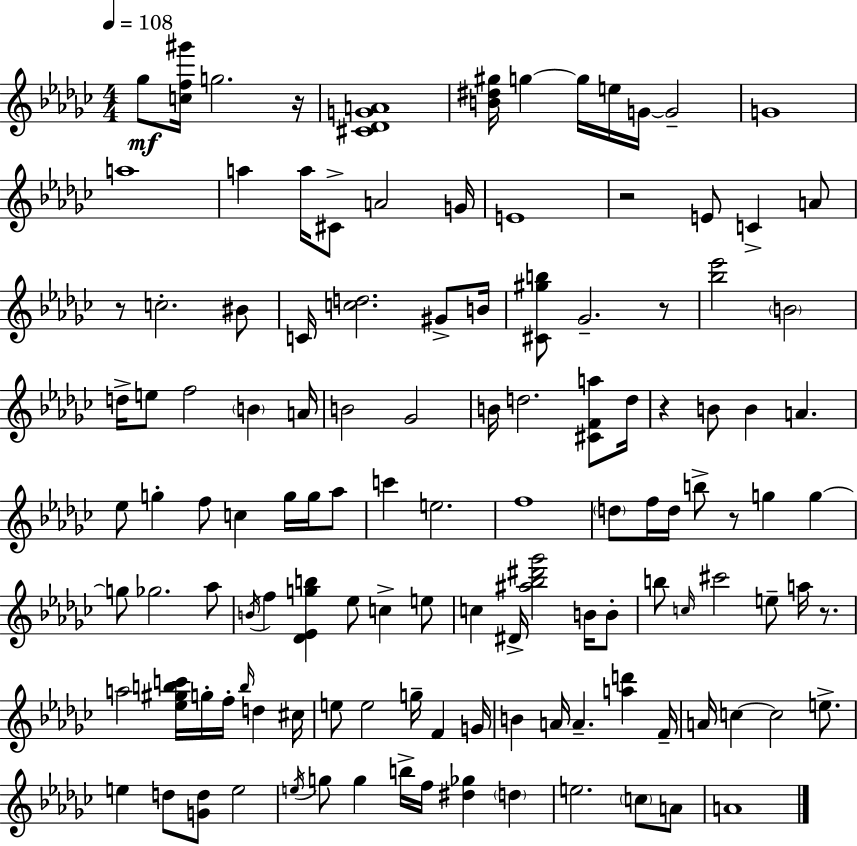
X:1
T:
M:4/4
L:1/8
Q:1/4=108
K:Ebm
!mf!g [=cf^g']/2 =g6 z/2 | [^CD=G=A]8 | [=B^d^g]/2 =g2- =g/2 =e/2 =G/2- !tenuto!=G4 | =G8 |
=a8 | =a2 =a/2 !accent!^C =A4 =G/2 | =E8 | z4 =E !accent!=C2 =A |
z .=c6 ^B | =C/2 [=c=d]6 !accent!^G =B/2 | [^C^g=b] !tenuto!_G6 z | [be']4 =B4 |
!accent!=d/2 =e f4 =B2 =A/2 | =B4 G4 | =B/2 =d6 [^CF=a] =d/2 | z2 =B =B2 =A3 |
e .=g2 f =c2 =g/2 =g/2 a | =c'2 =e6 | f8 | =d f/2 =d/2 !accent!=b z =g2 =g2- |
=g _g6 a | {/=B/2} f2 [DE=g=b]2 e !accent!=c2 =e | =c2 !accent!^D/2 [^ab^d'g']4 =B/2 .=B | =b {=c/2} ^c'4 !tenuto!=e =a/2 z3/2 |
=a4 [e^g=b=c']/2 .=g/2 .f/2 {=b/2} =d2 ^c/2 | =e =e4 !tenuto!=g/2 F2 =G/2 | =B2 =A/2 !tenuto!=A3 [=a=d']2 !tenuto!F/2 | =A/2 =c2- =c4 !accent!=e3/2 |
=e2 =d [=G=d] =e4 | {/=e/2} =g =g2 !accent!=b/2 f/2 [^d_g]2 =d2 | =e6 =c =A | =A8 |]